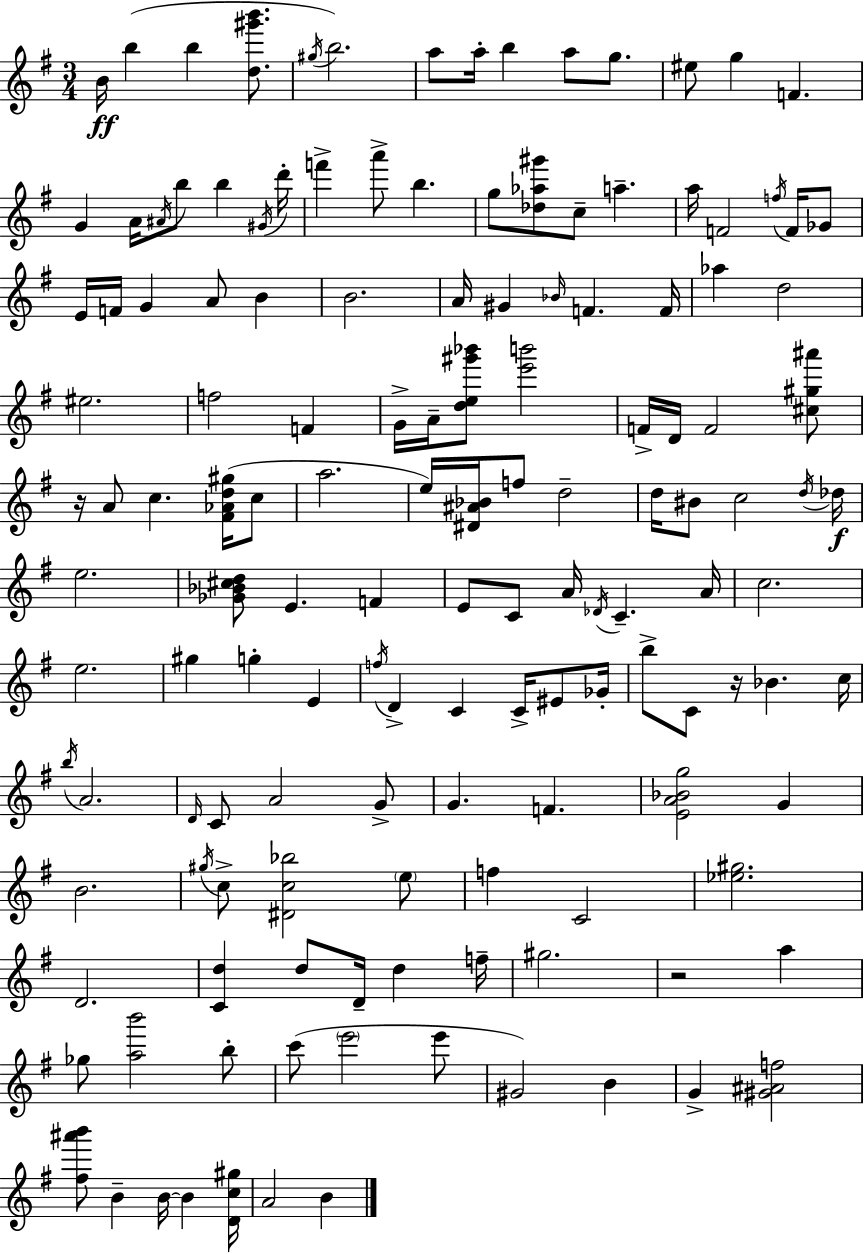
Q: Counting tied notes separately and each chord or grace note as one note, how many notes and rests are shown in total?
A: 142